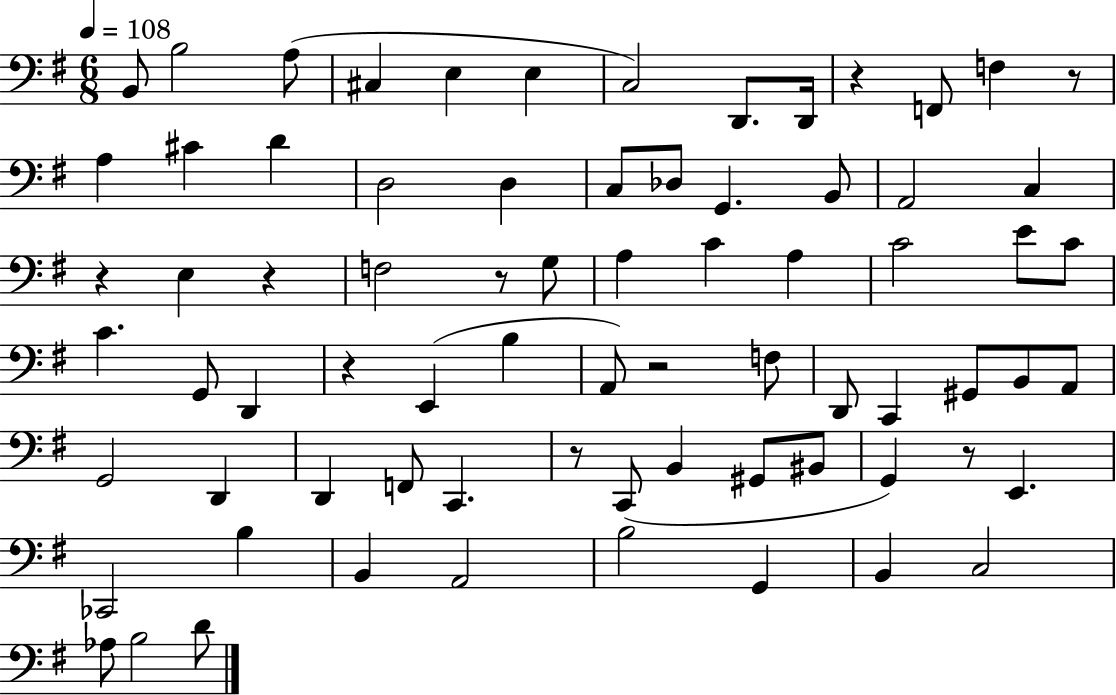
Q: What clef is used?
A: bass